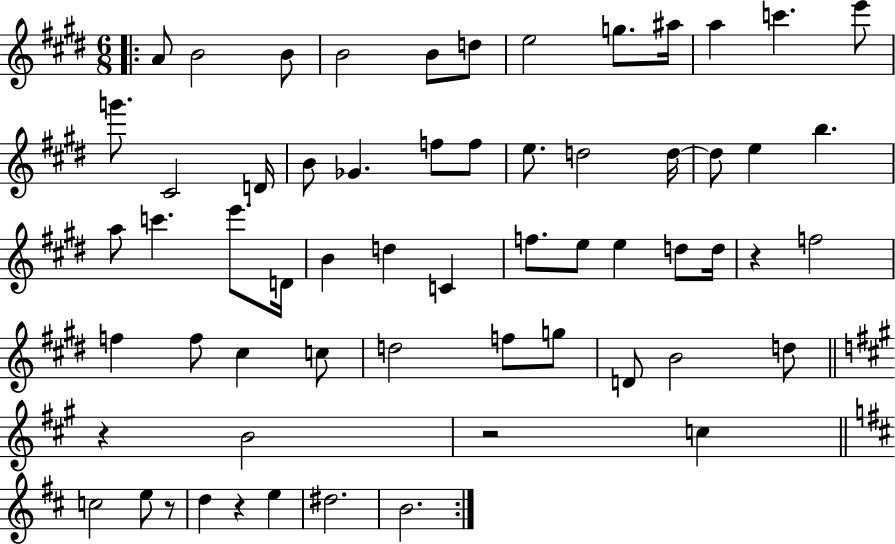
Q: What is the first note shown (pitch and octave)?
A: A4